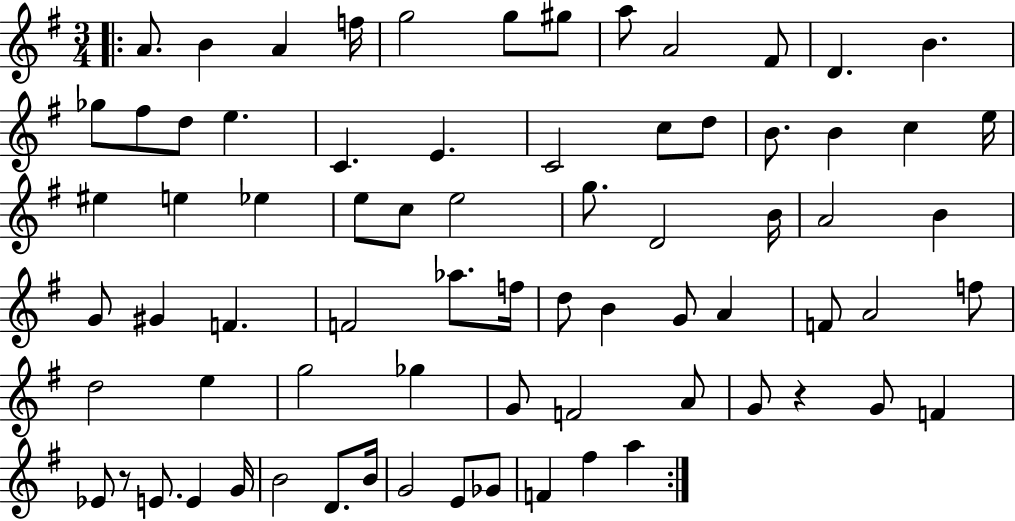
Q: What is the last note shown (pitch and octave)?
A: A5